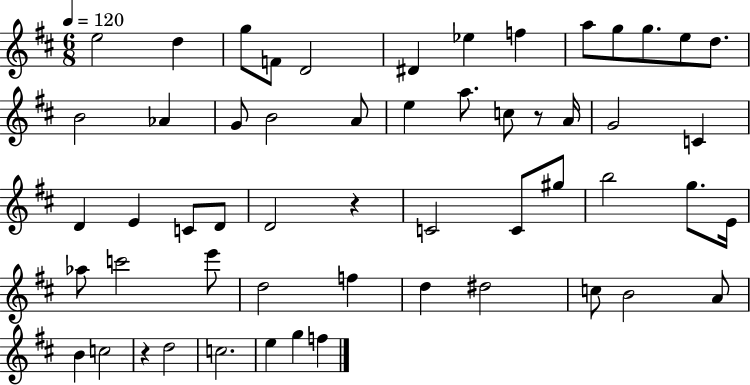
E5/h D5/q G5/e F4/e D4/h D#4/q Eb5/q F5/q A5/e G5/e G5/e. E5/e D5/e. B4/h Ab4/q G4/e B4/h A4/e E5/q A5/e. C5/e R/e A4/s G4/h C4/q D4/q E4/q C4/e D4/e D4/h R/q C4/h C4/e G#5/e B5/h G5/e. E4/s Ab5/e C6/h E6/e D5/h F5/q D5/q D#5/h C5/e B4/h A4/e B4/q C5/h R/q D5/h C5/h. E5/q G5/q F5/q